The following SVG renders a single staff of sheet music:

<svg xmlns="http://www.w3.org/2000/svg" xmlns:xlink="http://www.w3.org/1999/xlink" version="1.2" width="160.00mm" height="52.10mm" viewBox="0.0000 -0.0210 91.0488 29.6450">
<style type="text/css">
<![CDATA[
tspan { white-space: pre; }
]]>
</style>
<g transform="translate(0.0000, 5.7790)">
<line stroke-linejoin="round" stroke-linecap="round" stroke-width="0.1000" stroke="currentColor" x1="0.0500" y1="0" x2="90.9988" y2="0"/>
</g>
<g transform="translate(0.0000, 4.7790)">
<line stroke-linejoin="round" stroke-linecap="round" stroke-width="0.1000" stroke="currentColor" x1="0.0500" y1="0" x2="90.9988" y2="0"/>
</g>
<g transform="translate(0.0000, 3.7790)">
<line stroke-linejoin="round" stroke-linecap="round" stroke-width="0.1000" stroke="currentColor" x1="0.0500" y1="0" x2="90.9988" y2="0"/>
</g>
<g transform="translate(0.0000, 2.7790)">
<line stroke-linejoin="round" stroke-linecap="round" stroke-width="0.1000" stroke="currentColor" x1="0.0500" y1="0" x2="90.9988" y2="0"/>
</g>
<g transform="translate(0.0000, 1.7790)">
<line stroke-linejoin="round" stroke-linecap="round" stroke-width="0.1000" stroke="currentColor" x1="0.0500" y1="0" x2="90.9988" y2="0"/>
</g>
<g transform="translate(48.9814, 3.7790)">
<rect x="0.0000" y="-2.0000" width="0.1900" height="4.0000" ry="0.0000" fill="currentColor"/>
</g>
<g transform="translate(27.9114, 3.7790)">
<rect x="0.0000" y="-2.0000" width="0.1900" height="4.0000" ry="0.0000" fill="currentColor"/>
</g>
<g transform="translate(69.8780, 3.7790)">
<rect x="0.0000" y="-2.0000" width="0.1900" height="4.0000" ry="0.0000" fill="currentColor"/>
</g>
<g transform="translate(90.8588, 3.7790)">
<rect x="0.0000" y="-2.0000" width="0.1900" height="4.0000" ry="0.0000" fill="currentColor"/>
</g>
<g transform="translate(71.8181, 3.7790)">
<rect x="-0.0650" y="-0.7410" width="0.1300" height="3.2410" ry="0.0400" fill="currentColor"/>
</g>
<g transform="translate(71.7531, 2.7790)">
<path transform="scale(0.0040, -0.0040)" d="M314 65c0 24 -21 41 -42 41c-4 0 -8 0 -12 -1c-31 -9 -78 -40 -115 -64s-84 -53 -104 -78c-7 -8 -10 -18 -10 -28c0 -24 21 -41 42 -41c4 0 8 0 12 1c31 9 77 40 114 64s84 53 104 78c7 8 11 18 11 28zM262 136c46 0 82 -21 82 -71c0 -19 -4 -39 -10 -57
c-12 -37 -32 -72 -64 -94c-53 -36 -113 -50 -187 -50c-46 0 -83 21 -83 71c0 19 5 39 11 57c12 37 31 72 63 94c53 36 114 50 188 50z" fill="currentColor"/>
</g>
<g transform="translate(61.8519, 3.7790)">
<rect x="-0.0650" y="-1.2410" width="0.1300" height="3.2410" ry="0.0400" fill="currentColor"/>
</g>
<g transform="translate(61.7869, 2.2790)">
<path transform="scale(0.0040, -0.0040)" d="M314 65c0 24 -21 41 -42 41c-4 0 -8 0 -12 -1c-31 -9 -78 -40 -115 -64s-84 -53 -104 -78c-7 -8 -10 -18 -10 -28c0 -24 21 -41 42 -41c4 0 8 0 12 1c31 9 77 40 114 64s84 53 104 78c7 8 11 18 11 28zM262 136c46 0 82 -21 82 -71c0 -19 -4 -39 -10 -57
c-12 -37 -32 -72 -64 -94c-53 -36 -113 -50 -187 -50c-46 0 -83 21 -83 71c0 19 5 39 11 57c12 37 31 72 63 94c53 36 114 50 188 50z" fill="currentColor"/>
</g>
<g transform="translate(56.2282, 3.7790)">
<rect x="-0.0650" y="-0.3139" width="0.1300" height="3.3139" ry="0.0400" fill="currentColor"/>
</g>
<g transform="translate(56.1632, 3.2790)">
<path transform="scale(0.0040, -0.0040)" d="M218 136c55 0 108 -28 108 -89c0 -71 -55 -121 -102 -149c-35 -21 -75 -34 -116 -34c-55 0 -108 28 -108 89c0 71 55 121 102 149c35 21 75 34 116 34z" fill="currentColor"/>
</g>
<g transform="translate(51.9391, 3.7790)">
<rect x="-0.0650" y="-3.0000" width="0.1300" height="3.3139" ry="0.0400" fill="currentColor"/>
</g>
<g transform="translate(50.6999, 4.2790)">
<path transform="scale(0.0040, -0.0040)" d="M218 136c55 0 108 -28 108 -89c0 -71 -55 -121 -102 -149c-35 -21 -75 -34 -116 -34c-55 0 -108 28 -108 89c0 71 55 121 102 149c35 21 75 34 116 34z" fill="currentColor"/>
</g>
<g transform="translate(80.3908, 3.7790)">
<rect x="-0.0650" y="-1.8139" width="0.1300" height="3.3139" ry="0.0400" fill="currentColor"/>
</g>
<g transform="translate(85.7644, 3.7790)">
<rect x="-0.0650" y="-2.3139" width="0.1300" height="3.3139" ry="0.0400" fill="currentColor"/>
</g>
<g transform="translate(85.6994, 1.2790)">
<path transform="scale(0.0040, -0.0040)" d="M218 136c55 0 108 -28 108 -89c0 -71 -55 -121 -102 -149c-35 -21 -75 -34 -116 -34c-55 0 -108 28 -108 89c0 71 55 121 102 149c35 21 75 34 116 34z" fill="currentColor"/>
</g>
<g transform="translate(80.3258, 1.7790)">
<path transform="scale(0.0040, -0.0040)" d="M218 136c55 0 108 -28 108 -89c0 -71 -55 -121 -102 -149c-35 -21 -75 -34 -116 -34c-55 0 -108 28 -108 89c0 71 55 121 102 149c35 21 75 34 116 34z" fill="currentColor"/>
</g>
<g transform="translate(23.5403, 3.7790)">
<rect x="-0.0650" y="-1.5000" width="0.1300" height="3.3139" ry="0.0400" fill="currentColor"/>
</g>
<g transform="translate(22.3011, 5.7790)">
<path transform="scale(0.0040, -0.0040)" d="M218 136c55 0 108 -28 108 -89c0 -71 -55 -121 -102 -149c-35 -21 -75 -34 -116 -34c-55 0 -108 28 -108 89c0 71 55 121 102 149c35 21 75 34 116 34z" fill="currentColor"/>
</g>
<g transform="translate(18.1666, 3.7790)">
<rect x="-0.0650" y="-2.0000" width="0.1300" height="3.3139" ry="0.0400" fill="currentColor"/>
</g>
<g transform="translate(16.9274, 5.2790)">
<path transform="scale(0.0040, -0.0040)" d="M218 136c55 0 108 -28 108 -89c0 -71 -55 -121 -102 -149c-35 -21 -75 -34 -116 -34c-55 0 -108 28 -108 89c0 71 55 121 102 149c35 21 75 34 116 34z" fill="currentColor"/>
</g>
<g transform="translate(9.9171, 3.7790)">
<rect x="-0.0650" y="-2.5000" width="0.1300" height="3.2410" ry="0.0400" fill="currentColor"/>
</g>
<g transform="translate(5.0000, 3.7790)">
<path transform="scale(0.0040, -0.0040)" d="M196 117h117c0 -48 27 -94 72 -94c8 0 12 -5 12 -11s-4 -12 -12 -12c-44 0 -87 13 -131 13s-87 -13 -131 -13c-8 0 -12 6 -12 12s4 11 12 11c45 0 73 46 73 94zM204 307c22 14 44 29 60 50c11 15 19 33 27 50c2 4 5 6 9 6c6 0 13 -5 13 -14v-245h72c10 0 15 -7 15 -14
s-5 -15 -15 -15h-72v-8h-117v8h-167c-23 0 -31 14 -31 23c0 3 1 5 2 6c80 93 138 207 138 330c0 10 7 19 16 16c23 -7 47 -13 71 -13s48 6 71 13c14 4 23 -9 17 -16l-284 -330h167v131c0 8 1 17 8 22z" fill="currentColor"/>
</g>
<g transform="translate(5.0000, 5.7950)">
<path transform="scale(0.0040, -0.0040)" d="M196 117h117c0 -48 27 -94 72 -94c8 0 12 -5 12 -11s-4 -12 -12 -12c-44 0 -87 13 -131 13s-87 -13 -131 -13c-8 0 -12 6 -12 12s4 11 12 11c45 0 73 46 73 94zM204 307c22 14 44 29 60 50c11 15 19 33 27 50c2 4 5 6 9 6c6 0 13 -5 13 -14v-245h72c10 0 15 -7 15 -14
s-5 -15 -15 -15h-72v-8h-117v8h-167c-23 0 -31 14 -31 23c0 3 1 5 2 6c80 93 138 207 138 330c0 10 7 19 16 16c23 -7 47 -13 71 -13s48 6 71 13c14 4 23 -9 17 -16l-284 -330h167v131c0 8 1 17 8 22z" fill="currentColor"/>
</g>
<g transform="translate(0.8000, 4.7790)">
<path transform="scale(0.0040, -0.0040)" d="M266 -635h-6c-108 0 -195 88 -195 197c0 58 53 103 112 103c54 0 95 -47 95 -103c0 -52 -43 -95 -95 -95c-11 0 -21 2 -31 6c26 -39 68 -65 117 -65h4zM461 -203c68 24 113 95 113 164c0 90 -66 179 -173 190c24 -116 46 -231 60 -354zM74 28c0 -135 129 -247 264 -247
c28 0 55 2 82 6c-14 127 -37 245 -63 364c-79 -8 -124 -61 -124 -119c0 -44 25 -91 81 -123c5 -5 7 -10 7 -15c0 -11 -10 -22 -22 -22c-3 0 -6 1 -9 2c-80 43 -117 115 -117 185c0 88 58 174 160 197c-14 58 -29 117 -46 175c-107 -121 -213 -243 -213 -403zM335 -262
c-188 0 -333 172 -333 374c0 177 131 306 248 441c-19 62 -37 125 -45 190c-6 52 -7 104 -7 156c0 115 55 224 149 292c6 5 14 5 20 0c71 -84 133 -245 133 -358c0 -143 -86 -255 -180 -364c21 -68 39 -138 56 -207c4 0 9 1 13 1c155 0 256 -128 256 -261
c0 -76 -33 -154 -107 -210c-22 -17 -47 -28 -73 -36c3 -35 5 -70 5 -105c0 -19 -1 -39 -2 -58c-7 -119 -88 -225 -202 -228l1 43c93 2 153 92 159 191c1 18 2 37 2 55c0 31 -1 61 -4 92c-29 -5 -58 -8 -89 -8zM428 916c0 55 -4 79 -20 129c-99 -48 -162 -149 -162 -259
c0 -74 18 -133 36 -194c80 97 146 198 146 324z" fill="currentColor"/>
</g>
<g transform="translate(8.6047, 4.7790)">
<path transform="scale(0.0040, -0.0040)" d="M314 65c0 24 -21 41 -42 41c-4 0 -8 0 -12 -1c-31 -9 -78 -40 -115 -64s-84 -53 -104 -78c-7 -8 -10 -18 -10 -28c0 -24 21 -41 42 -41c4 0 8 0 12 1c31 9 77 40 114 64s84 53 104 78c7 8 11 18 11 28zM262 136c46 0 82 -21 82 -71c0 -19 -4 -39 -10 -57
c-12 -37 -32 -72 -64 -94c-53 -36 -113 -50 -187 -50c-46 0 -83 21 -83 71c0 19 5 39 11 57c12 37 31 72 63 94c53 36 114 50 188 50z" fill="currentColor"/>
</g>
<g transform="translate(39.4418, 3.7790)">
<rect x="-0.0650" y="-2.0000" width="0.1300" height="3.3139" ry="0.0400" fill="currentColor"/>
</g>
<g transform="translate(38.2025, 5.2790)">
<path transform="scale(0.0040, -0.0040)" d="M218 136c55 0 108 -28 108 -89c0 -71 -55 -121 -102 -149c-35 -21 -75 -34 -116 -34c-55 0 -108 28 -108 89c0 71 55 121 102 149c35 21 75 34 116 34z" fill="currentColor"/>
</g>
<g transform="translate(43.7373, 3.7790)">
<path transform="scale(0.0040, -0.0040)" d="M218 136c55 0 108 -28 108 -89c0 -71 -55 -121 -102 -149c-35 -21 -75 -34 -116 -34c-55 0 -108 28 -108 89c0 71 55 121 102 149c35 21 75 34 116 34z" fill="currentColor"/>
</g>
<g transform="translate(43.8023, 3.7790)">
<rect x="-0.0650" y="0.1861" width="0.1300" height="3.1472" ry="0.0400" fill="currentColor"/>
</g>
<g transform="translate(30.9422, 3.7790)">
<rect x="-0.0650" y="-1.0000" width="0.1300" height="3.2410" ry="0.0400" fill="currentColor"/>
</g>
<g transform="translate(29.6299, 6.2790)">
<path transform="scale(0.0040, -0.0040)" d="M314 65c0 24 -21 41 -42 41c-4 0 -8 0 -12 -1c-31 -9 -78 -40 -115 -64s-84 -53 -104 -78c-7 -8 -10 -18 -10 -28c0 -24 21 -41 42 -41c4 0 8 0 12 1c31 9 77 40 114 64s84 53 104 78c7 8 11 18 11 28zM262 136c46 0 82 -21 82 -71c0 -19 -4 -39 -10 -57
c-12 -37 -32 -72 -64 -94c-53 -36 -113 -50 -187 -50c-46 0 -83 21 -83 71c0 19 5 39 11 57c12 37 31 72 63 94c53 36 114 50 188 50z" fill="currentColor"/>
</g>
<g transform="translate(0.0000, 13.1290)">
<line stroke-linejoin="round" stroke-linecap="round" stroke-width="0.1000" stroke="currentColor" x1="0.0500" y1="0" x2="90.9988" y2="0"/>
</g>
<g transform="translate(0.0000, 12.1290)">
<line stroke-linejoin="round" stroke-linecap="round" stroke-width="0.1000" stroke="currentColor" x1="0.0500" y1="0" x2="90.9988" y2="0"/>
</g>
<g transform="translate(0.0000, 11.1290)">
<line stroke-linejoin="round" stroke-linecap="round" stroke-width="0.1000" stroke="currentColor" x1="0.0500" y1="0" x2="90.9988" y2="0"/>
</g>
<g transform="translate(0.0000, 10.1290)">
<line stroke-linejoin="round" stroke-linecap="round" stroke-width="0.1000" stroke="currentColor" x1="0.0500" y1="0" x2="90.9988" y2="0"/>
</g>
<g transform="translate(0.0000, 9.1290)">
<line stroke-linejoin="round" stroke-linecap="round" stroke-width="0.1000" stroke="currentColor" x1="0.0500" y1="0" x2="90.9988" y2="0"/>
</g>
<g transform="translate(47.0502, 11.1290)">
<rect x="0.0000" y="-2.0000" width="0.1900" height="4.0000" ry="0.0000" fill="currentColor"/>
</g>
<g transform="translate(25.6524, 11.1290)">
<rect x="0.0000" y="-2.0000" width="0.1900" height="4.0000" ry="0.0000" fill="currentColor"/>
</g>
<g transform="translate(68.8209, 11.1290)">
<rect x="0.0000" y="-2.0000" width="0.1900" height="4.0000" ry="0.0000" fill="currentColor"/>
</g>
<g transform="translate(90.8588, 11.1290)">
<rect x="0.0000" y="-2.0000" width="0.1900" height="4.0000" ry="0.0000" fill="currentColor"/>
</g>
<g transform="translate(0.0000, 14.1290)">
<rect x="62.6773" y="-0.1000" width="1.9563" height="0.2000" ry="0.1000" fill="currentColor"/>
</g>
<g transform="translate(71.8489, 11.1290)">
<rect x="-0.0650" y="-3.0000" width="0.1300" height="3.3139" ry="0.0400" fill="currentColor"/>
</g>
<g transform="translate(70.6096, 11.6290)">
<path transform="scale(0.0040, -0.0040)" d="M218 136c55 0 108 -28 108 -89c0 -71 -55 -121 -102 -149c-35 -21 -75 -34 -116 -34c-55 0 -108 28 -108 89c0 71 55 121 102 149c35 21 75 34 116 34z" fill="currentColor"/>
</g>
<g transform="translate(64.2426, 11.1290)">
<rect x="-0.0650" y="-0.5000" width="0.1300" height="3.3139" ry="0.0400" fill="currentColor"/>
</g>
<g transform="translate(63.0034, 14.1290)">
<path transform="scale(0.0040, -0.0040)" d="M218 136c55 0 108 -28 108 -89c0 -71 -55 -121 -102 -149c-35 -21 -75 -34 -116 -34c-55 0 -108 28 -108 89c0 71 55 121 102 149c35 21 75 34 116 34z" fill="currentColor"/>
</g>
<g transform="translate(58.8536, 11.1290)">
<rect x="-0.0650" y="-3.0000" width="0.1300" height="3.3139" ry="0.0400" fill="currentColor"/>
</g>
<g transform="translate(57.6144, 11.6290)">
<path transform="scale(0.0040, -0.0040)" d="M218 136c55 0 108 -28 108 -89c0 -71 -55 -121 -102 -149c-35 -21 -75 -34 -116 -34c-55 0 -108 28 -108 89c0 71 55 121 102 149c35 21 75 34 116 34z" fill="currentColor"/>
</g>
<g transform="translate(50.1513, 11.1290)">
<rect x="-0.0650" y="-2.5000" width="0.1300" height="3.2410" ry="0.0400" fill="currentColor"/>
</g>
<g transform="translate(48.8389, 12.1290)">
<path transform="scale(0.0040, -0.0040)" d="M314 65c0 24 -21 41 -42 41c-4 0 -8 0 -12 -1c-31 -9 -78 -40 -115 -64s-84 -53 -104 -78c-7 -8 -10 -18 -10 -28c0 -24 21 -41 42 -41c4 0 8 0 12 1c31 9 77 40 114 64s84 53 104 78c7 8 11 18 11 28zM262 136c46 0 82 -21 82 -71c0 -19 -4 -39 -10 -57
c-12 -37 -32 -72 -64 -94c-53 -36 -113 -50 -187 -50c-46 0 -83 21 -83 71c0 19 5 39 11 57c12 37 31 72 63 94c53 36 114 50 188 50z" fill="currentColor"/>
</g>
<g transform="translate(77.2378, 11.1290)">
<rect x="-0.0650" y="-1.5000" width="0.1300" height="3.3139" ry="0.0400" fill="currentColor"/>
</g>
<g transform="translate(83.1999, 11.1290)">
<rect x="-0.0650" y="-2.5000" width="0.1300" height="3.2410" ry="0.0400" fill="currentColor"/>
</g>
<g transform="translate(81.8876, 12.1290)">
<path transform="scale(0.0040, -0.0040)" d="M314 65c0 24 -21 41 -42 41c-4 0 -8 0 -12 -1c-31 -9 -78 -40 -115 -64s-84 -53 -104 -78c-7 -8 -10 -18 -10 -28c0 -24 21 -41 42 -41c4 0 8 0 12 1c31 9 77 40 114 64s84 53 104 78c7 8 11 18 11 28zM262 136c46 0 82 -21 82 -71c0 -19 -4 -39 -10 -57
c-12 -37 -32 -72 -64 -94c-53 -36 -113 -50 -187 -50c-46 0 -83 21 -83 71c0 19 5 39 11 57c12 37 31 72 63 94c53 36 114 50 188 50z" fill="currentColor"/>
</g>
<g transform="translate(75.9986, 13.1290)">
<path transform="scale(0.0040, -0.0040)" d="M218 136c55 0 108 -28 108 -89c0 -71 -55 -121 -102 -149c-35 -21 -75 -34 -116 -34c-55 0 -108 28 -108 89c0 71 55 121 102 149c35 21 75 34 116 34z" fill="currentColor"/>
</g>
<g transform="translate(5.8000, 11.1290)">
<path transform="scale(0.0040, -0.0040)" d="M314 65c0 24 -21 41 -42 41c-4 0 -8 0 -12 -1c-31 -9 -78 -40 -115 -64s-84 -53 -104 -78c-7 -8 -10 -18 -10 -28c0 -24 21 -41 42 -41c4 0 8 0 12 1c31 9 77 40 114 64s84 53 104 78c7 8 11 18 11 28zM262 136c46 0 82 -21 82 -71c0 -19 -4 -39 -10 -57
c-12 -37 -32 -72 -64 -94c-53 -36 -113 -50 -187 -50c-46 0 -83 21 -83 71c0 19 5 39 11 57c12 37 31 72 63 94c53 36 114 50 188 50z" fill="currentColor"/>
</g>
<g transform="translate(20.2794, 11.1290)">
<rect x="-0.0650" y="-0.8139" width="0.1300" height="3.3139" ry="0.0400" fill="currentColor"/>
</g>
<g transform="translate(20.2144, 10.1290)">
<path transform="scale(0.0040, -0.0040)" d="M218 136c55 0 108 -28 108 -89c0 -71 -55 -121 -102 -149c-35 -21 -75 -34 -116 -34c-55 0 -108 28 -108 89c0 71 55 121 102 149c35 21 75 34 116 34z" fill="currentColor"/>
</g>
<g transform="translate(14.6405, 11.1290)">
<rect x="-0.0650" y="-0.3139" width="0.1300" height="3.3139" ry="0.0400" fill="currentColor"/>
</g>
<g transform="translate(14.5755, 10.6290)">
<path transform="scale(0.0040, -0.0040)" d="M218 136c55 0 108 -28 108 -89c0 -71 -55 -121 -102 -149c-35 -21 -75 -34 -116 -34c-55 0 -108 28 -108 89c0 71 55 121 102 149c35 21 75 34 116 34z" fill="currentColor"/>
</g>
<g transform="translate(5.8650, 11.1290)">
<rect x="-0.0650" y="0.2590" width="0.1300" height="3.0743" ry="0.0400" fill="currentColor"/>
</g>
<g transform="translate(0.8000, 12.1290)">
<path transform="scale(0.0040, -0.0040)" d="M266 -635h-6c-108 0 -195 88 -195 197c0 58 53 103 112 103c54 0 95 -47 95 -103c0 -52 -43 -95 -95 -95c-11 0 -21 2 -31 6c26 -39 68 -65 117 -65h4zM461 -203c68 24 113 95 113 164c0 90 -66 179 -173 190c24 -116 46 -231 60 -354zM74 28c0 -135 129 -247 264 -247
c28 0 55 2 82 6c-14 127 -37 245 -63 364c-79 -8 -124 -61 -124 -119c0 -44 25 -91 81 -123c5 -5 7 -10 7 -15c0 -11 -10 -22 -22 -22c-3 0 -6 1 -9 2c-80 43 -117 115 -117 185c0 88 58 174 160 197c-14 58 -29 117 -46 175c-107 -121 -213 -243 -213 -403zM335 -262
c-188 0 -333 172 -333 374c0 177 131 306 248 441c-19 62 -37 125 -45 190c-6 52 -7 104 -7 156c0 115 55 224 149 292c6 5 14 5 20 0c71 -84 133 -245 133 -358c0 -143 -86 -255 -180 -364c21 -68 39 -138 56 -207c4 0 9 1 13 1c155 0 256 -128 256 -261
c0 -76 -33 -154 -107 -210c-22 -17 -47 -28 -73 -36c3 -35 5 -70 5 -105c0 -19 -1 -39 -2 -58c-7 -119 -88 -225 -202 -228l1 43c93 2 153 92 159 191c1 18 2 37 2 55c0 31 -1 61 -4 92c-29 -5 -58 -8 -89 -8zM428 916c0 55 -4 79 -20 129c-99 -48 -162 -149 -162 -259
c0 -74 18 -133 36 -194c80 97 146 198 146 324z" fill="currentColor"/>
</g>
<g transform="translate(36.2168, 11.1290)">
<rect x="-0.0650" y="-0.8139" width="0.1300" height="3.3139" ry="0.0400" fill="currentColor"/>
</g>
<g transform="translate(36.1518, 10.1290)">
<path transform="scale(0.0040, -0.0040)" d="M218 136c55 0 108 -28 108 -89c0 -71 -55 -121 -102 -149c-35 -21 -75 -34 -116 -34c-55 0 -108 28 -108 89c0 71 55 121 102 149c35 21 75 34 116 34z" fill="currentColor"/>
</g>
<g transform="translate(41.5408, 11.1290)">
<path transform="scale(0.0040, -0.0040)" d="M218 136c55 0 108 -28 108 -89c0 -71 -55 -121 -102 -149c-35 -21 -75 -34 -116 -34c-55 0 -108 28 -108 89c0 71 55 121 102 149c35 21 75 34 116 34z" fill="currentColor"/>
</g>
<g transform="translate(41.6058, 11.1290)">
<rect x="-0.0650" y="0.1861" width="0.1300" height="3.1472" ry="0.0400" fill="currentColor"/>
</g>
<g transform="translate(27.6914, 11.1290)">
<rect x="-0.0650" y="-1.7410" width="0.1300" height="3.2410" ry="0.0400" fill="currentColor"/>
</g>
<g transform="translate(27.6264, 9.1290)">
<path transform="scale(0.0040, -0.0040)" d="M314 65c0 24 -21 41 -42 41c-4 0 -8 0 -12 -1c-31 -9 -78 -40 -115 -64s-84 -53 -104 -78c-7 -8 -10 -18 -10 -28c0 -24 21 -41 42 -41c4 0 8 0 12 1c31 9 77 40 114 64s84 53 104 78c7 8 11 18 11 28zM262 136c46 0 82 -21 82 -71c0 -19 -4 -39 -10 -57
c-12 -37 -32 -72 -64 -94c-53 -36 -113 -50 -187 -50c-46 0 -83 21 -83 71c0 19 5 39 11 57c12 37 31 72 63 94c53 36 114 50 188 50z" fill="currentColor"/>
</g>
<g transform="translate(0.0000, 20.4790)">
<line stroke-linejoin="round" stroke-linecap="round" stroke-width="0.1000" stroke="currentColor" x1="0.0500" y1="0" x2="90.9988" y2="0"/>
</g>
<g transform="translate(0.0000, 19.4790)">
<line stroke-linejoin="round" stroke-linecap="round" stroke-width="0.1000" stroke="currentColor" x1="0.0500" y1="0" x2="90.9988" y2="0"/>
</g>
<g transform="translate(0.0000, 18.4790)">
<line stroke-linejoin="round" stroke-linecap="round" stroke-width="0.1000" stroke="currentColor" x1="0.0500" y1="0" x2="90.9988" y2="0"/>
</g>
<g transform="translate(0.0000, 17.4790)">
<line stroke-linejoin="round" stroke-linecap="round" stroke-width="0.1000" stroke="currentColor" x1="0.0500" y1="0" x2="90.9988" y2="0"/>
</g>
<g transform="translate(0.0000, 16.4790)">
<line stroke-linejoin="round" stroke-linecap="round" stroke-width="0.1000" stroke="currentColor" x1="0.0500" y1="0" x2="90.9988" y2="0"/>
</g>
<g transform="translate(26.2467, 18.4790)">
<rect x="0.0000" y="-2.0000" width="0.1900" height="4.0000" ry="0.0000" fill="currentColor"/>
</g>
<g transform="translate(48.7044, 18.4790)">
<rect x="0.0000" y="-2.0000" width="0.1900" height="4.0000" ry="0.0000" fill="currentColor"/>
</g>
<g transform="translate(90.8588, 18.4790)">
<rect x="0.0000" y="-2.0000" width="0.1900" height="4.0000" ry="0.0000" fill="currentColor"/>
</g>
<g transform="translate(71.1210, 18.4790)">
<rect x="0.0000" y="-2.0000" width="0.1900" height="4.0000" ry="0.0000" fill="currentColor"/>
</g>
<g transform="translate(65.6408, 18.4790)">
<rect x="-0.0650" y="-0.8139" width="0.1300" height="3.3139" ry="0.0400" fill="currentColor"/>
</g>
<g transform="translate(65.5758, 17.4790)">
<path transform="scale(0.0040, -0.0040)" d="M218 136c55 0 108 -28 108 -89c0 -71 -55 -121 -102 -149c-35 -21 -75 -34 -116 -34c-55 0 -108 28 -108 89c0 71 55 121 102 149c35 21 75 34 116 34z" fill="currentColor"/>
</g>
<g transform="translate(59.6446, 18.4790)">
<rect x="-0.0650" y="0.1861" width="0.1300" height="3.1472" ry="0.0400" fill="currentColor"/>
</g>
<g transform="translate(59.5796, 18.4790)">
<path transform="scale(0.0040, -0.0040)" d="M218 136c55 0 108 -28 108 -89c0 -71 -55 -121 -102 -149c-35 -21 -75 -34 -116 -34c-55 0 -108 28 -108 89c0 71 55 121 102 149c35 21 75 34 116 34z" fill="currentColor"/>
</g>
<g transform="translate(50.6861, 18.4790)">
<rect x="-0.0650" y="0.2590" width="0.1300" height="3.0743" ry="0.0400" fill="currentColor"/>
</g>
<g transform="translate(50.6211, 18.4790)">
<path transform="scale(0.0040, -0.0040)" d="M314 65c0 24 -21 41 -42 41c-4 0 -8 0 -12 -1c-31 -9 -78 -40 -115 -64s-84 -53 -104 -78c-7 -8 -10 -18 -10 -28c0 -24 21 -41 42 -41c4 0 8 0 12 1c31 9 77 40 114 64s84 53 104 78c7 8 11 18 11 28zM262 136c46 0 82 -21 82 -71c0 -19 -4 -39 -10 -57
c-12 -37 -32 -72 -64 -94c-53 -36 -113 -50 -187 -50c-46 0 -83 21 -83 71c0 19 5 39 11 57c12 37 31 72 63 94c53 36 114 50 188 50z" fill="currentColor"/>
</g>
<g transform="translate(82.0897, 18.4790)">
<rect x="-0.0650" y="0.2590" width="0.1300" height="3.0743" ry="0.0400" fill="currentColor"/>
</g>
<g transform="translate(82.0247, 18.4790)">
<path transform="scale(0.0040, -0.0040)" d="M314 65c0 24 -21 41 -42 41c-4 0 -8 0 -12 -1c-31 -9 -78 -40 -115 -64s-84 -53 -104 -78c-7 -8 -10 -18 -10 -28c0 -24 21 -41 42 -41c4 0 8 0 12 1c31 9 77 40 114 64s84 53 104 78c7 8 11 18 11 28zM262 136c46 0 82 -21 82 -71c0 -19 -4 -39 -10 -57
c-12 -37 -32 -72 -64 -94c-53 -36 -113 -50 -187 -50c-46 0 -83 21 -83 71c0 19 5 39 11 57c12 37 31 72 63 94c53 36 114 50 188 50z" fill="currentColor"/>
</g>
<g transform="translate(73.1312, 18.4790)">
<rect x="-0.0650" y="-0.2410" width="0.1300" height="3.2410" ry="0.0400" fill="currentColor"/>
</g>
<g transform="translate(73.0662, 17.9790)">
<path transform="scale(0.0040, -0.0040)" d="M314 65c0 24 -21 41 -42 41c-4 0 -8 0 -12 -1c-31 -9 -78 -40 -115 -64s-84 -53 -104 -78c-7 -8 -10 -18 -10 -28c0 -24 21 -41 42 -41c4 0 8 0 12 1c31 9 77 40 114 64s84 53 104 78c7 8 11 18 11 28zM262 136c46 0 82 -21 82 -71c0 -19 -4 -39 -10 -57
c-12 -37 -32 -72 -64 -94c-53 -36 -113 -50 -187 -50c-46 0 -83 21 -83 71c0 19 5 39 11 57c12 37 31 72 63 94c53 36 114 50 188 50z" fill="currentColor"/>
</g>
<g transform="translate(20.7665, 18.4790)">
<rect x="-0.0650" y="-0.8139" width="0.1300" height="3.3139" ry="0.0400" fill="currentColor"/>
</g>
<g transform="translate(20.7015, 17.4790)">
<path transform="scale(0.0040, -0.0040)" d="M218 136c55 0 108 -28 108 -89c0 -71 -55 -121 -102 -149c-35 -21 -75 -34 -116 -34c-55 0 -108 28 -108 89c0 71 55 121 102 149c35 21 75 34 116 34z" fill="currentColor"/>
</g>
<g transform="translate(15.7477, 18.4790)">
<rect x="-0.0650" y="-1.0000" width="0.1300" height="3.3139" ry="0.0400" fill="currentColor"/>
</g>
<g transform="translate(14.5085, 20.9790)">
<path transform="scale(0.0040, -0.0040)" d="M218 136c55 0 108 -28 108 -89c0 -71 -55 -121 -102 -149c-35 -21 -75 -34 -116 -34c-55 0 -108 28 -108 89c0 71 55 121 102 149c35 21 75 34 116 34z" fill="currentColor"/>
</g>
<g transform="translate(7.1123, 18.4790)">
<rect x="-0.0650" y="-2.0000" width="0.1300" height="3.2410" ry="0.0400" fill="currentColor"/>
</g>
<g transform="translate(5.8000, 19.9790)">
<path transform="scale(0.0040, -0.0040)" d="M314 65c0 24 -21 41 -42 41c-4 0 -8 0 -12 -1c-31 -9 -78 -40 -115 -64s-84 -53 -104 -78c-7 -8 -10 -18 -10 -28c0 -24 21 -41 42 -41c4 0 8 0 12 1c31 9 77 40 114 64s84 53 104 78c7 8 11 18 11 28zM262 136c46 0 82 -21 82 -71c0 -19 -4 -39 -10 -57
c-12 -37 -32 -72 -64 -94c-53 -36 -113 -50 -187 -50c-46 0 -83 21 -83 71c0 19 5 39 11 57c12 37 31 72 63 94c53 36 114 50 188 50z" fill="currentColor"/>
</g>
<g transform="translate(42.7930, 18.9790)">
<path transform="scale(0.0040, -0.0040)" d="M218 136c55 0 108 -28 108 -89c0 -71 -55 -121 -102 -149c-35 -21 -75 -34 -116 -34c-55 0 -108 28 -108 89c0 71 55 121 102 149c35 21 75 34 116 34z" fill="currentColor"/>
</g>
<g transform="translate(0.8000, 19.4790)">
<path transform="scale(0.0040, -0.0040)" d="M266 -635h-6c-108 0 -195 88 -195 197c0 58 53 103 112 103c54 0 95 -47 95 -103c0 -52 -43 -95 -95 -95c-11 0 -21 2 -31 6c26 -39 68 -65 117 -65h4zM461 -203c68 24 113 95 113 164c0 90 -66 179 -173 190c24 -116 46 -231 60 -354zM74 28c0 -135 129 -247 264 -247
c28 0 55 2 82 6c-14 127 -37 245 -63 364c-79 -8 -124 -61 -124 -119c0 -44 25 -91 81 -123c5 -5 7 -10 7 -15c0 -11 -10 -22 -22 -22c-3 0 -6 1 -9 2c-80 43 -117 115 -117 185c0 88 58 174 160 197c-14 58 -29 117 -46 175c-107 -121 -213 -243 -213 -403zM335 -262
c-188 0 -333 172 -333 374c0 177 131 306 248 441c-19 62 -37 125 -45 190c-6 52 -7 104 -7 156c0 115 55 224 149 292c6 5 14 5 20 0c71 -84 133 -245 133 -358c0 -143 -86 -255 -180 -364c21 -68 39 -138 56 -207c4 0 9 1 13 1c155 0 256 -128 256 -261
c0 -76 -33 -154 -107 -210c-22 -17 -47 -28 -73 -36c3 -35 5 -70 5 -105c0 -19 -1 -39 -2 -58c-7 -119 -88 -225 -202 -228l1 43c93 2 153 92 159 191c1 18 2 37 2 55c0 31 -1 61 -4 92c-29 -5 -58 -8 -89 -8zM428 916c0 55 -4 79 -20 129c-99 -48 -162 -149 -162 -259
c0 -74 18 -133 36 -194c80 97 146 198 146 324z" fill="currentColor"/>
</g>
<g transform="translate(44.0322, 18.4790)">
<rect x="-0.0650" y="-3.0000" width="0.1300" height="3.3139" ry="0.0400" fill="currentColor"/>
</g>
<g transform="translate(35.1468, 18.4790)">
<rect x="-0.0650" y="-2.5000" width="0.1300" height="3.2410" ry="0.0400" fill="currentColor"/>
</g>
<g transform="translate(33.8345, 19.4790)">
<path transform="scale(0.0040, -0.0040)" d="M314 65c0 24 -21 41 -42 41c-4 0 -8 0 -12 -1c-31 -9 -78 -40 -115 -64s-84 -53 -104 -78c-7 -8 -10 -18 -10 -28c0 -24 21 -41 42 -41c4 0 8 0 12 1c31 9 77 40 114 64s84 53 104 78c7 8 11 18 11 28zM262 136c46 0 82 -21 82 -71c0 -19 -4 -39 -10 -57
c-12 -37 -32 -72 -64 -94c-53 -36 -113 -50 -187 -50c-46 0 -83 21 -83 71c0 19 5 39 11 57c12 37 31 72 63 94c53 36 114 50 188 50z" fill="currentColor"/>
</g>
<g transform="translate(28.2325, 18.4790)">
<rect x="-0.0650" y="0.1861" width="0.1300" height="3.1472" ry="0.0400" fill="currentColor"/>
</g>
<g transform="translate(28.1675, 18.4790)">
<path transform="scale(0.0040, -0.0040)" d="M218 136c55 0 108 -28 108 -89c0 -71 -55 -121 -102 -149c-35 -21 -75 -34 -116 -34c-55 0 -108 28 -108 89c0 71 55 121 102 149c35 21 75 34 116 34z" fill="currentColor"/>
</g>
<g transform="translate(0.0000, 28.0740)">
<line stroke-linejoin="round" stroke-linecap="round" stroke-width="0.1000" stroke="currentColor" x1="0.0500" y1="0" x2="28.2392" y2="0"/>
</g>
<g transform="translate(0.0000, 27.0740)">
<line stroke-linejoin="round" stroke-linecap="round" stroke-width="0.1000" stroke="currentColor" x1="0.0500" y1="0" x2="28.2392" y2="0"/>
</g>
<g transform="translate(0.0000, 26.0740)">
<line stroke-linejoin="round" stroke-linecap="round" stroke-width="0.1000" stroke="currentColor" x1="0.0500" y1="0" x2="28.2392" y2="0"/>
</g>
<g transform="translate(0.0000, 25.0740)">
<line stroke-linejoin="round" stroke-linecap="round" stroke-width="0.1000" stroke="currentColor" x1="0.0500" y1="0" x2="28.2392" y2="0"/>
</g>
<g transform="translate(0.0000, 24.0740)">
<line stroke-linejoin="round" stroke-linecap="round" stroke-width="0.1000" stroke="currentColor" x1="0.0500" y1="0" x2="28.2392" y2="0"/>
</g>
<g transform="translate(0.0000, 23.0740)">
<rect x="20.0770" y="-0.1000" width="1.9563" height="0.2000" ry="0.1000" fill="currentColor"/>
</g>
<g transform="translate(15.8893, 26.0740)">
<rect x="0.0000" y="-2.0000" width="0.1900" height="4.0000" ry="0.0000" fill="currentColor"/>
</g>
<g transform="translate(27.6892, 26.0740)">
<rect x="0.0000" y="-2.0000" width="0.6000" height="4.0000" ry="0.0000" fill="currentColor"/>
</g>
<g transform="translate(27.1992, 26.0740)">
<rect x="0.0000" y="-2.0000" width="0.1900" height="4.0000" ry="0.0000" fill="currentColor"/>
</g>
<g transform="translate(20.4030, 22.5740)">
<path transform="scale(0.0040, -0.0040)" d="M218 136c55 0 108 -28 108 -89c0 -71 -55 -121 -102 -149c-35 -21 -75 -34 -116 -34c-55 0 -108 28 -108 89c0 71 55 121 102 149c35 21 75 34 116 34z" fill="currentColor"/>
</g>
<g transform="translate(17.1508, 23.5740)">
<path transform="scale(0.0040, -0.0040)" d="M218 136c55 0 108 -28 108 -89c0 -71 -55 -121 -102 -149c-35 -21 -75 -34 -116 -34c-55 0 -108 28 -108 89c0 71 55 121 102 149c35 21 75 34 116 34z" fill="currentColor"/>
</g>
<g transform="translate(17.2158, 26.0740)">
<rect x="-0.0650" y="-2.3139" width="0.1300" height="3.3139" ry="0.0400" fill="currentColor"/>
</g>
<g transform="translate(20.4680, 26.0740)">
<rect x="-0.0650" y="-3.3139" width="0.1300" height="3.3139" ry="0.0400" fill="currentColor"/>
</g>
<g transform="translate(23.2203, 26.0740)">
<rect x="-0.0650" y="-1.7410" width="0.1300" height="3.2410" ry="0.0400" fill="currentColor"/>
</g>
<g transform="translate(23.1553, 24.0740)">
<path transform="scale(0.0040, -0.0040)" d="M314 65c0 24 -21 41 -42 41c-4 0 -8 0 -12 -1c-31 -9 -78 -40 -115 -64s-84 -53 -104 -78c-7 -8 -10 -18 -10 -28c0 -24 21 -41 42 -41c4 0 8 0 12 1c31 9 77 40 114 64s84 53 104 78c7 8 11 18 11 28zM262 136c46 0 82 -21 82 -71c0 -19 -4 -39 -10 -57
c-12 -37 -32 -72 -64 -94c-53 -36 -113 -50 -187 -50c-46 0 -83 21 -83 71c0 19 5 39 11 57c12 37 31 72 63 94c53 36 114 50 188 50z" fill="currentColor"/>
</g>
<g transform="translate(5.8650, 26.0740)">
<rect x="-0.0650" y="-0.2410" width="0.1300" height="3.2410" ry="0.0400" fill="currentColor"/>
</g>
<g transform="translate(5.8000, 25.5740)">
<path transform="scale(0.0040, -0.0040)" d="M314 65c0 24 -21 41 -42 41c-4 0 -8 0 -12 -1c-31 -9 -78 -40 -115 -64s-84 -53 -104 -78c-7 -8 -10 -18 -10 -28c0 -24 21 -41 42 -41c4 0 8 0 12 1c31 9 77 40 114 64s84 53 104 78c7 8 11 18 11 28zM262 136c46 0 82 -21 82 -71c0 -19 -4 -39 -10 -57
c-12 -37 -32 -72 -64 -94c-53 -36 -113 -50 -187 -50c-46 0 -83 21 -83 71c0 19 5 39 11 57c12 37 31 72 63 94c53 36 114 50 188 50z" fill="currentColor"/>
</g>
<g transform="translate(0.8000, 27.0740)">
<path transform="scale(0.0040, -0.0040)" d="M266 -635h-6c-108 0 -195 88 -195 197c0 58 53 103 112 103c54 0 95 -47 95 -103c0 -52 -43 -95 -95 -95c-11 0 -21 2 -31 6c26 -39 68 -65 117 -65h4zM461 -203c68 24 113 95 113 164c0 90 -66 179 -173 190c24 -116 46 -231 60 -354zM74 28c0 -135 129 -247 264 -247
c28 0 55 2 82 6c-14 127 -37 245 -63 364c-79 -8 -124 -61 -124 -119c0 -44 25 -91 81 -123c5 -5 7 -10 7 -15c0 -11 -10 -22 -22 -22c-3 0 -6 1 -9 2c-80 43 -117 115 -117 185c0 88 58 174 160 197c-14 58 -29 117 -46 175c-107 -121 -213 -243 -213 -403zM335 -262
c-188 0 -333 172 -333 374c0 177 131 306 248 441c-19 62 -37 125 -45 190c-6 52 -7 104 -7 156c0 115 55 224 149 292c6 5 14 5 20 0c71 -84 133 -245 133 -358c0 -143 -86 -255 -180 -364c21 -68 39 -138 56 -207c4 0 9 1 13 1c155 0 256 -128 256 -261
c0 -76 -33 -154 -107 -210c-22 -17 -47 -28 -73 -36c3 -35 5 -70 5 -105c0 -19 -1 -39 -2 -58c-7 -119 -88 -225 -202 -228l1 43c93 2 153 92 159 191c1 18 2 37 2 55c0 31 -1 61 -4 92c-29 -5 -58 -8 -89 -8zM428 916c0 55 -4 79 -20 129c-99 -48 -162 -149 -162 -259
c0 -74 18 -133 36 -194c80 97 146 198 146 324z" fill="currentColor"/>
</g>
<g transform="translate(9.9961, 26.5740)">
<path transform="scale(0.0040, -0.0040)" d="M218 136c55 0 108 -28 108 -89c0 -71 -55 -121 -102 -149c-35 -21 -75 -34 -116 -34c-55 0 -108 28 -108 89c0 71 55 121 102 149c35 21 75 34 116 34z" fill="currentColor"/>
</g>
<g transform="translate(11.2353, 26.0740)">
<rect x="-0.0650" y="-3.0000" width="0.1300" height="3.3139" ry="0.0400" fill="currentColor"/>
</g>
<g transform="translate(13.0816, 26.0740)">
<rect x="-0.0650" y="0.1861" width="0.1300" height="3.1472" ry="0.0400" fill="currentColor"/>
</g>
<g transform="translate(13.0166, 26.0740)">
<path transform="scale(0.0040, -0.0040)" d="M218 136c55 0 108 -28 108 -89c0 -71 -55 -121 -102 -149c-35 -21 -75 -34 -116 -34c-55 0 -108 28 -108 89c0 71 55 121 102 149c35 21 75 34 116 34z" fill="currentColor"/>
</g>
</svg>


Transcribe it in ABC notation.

X:1
T:
M:4/4
L:1/8
K:C
G4 F2 E2 | D4 F2 B2 | A2 c2 e4 | d4 f2 g2 |
B4 c2 d2 | f4 d2 B2 | G4 A2 C2 | A2 E2 G4 |
F4 D2 d2 | B2 G4 A2 | B4 B2 d2 | c4 B4 |
c4 A2 B2 | g2 b2 f4 |]